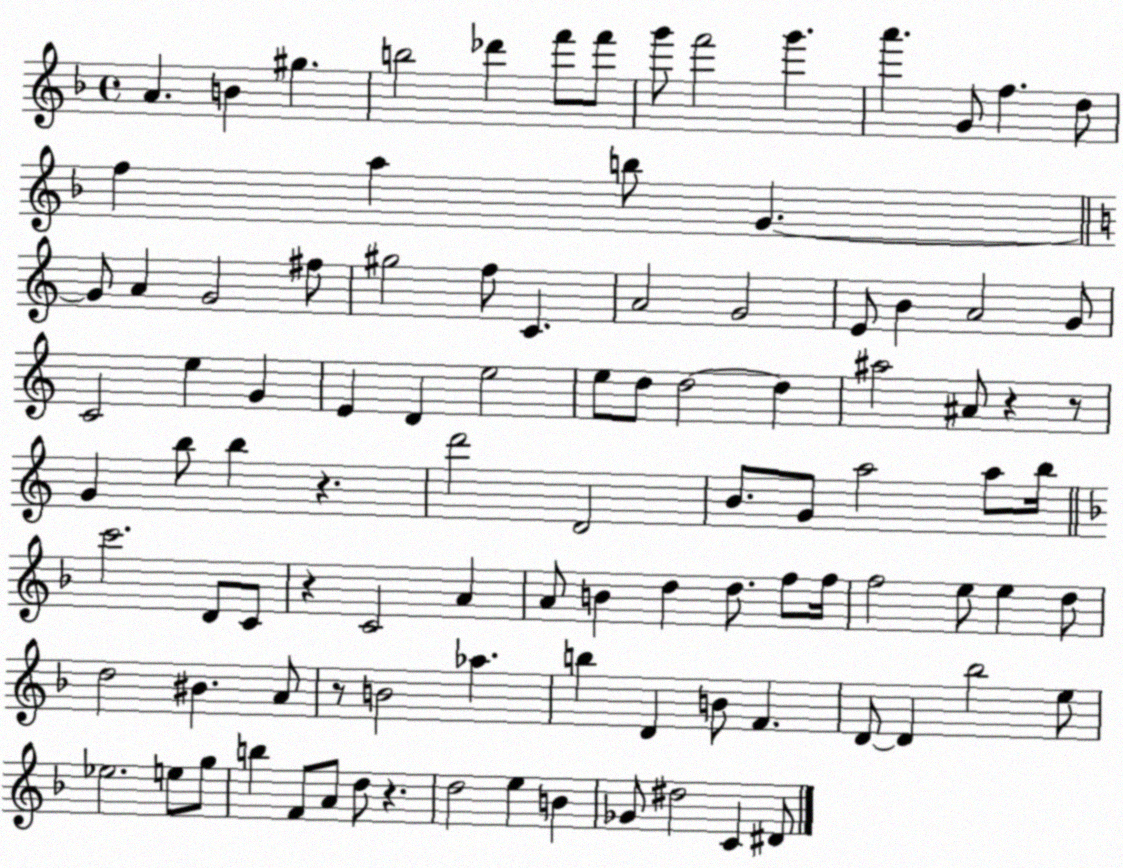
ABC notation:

X:1
T:
M:C
L:1/8
K:F
A3 =B2 ^g3 | =b4 _d'2 f' f' | g' f'4 g'3 | a'3 G f3 d |
f2 a2 =b G3- ||
K:C
G A2 G4 ^f | ^g4 f C3 | A4 G4 | E B2 A4 G |
C4 e2 G2 | E2 D2 e4 | e d d4- d2 | ^a4 ^A z2 z |
G2 b b2 z3 | d'4 D4 | B3/2 G a4 a b/2 ||
K:F
c'6 D C | z2 C4 A2 | A =B2 d2 d3/2 f f/2 | f4 e e2 d |
d4 ^B3 A | z =B4 _a3 | =b2 D2 =B F3 | D- D2 b4 e |
_e6 =e g | =b2 F A d z3 | d4 e2 =B2 | _G ^d4 C2 ^D |]